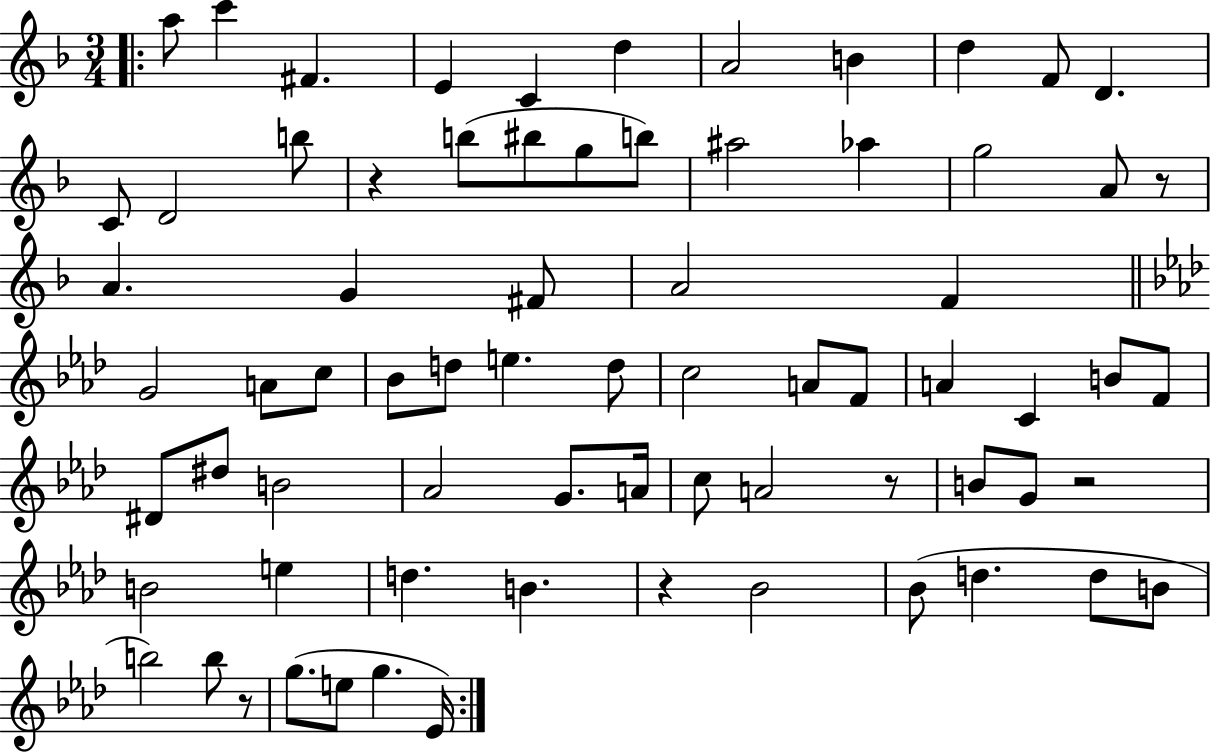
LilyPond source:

{
  \clef treble
  \numericTimeSignature
  \time 3/4
  \key f \major
  \repeat volta 2 { \bar ".|:" a''8 c'''4 fis'4. | e'4 c'4 d''4 | a'2 b'4 | d''4 f'8 d'4. | \break c'8 d'2 b''8 | r4 b''8( bis''8 g''8 b''8) | ais''2 aes''4 | g''2 a'8 r8 | \break a'4. g'4 fis'8 | a'2 f'4 | \bar "||" \break \key f \minor g'2 a'8 c''8 | bes'8 d''8 e''4. d''8 | c''2 a'8 f'8 | a'4 c'4 b'8 f'8 | \break dis'8 dis''8 b'2 | aes'2 g'8. a'16 | c''8 a'2 r8 | b'8 g'8 r2 | \break b'2 e''4 | d''4. b'4. | r4 bes'2 | bes'8( d''4. d''8 b'8 | \break b''2) b''8 r8 | g''8.( e''8 g''4. ees'16) | }
}